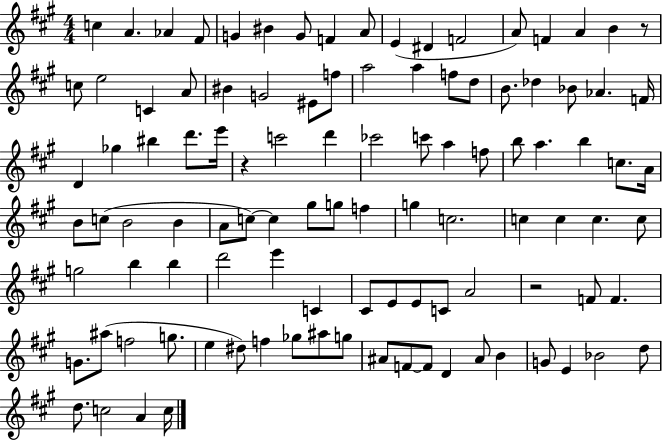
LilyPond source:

{
  \clef treble
  \numericTimeSignature
  \time 4/4
  \key a \major
  c''4 a'4. aes'4 fis'8 | g'4 bis'4 g'8 f'4 a'8 | e'4( dis'4 f'2 | a'8) f'4 a'4 b'4 r8 | \break c''8 e''2 c'4 a'8 | bis'4 g'2 eis'8 f''8 | a''2 a''4 f''8 d''8 | b'8. des''4 bes'8 aes'4. f'16 | \break d'4 ges''4 bis''4 d'''8. e'''16 | r4 c'''2 d'''4 | ces'''2 c'''8 a''4 f''8 | b''8 a''4. b''4 c''8. a'16 | \break b'8 c''8( b'2 b'4 | a'8 c''8~) c''4 gis''8 g''8 f''4 | g''4 c''2. | c''4 c''4 c''4. c''8 | \break g''2 b''4 b''4 | d'''2 e'''4 c'4 | cis'8 e'8 e'8 c'8 a'2 | r2 f'8 f'4. | \break g'8. ais''8( f''2 g''8. | e''4 dis''8) f''4 ges''8 ais''8 g''8 | ais'8 f'8~ f'8 d'4 ais'8 b'4 | g'8 e'4 bes'2 d''8 | \break d''8. c''2 a'4 c''16 | \bar "|."
}